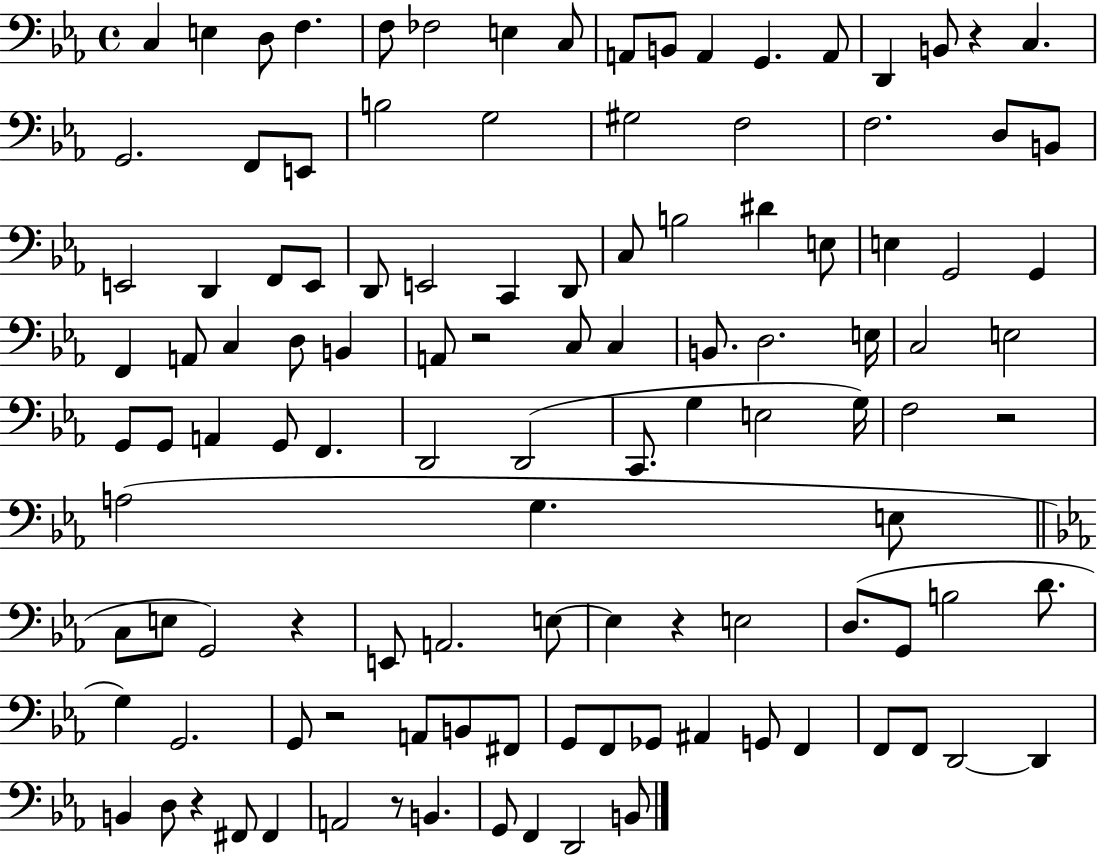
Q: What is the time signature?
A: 4/4